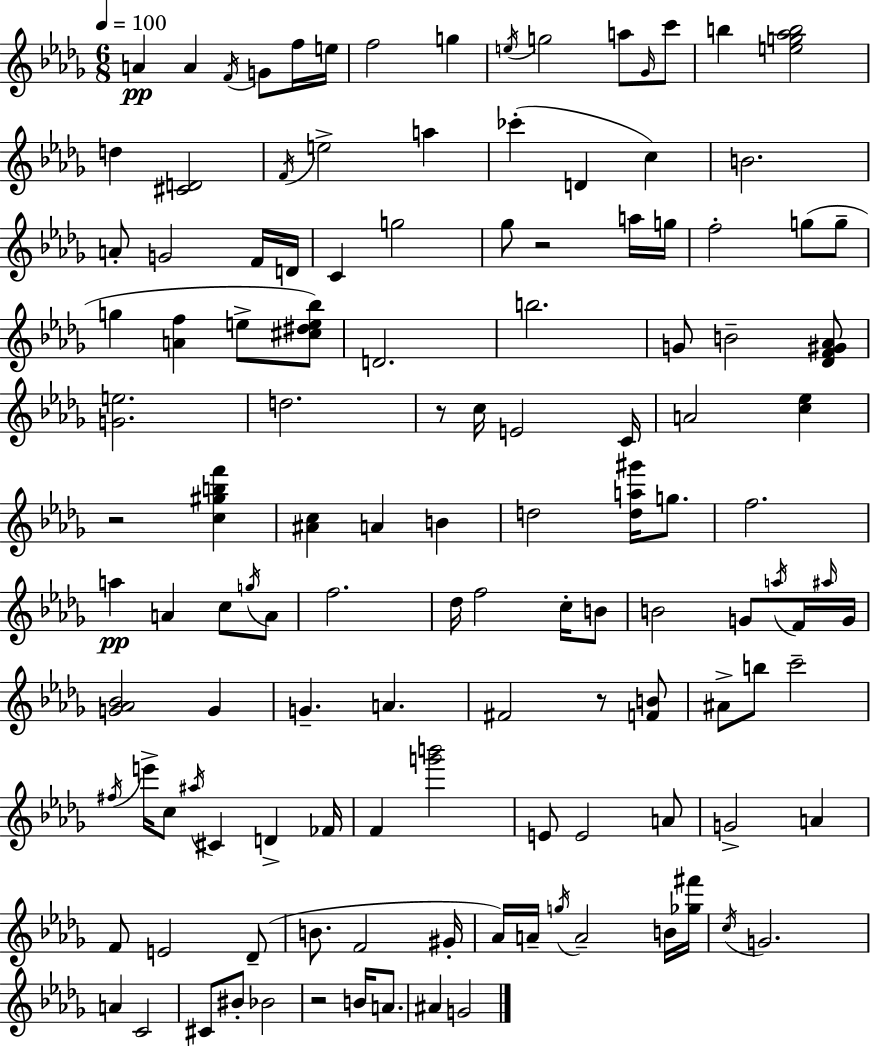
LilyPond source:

{
  \clef treble
  \numericTimeSignature
  \time 6/8
  \key bes \minor
  \tempo 4 = 100
  a'4\pp a'4 \acciaccatura { f'16 } g'8 f''16 e''16 | f''2 g''4 | \acciaccatura { e''16 } g''2 a''8 \grace { ges'16 } c'''8 | b''4 <e'' g'' aes'' b''>2 | \break d''4 <cis' d'>2 | \acciaccatura { f'16 } e''2-> a''4 | ces'''4-.( d'4 c''4) | b'2. | \break a'8-. g'2 f'16 d'16 | c'4 g''2 | ges''8 r2 a''16 g''16 | f''2-. g''8( g''8-- | \break g''4 <a' f''>4 e''8-> <cis'' dis'' e'' bes''>8) | d'2. | b''2. | g'8 b'2-- <des' f' gis' aes'>8 | \break <g' e''>2. | d''2. | r8 c''16 e'2 c'16 | a'2 <c'' ees''>4 | \break r2 <c'' gis'' b'' f'''>4 | <ais' c''>4 a'4 b'4 | d''2 <d'' a'' gis'''>16 g''8. | f''2. | \break a''4\pp a'4 c''8 \acciaccatura { g''16 } a'8 | f''2. | des''16 f''2 c''16-. b'8 | b'2 g'8 \acciaccatura { a''16 } f'16 \grace { ais''16 } g'16 | \break <g' aes' bes'>2 g'4 | g'4.-- a'4. | fis'2 r8 <f' b'>8 | ais'8-> b''8 c'''2-- | \break \acciaccatura { fis''16 } e'''16-> c''8 \acciaccatura { ais''16 } cis'4 d'4-> fes'16 | f'4 <g''' b'''>2 | e'8 e'2 a'8 | g'2-> a'4 | \break f'8 e'2 des'8--( | b'8. f'2 gis'16-. | aes'16) a'16-- \acciaccatura { g''16 } a'2-- b'16 <ges'' fis'''>16 | \acciaccatura { c''16 } g'2. | \break a'4 c'2 | cis'8 bis'8-. bes'2 | r2 b'16 a'8. | ais'4 g'2 | \break \bar "|."
}